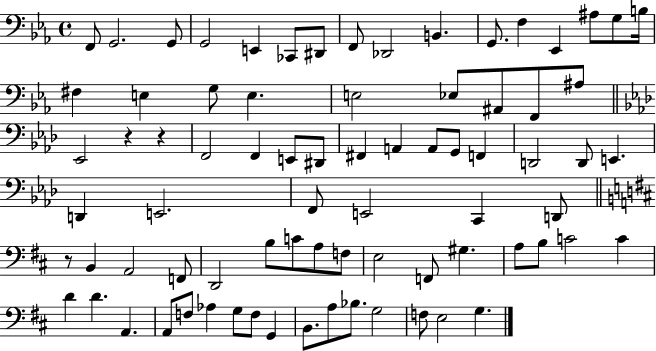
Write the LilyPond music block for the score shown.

{
  \clef bass
  \time 4/4
  \defaultTimeSignature
  \key ees \major
  f,8 g,2. g,8 | g,2 e,4 ces,8 dis,8 | f,8 des,2 b,4. | g,8. f4 ees,4 ais8 g8 b16 | \break fis4 e4 g8 e4. | e2 ees8 ais,8 f,8 ais8 | \bar "||" \break \key aes \major ees,2 r4 r4 | f,2 f,4 e,8 dis,8 | fis,4 a,4 a,8 g,8 f,4 | d,2 d,8 e,4. | \break d,4 e,2. | f,8 e,2 c,4 d,8 | \bar "||" \break \key d \major r8 b,4 a,2 f,8 | d,2 b8 c'8 a8 f8 | e2 f,8 gis4. | a8 b8 c'2 c'4 | \break d'4 d'4. a,4. | a,8 f8 aes4 g8 f8 g,4 | b,8. a8 bes8. g2 | f8 e2 g4. | \break \bar "|."
}